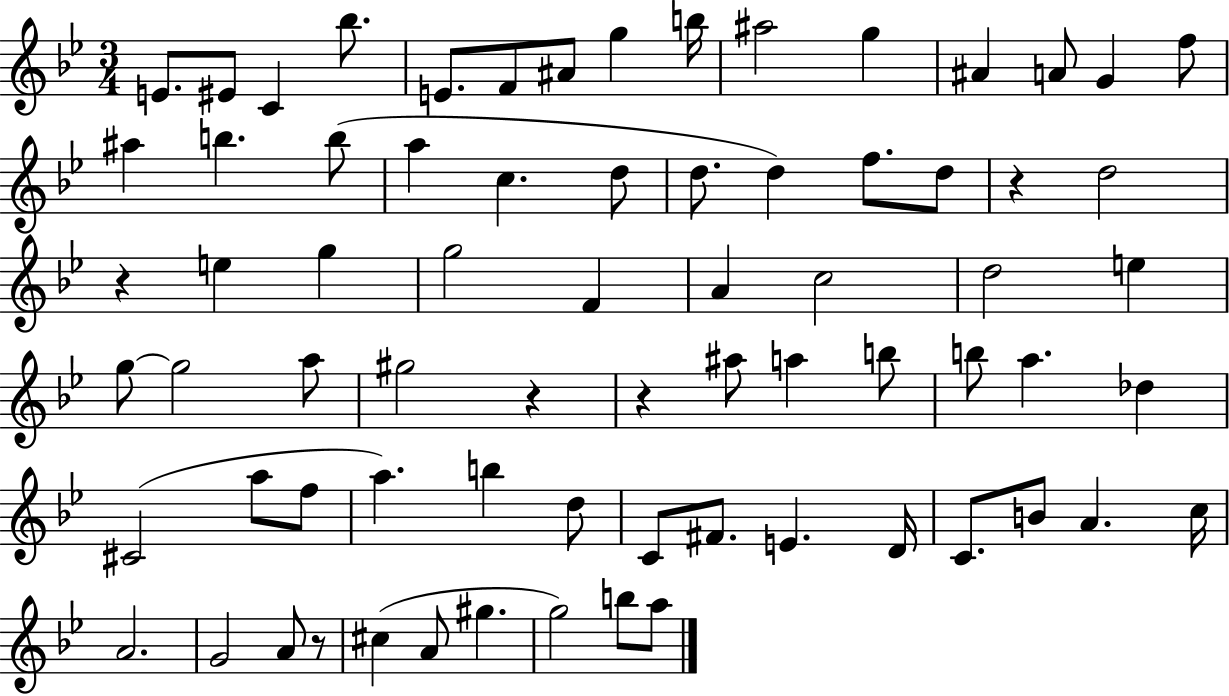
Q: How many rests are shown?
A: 5